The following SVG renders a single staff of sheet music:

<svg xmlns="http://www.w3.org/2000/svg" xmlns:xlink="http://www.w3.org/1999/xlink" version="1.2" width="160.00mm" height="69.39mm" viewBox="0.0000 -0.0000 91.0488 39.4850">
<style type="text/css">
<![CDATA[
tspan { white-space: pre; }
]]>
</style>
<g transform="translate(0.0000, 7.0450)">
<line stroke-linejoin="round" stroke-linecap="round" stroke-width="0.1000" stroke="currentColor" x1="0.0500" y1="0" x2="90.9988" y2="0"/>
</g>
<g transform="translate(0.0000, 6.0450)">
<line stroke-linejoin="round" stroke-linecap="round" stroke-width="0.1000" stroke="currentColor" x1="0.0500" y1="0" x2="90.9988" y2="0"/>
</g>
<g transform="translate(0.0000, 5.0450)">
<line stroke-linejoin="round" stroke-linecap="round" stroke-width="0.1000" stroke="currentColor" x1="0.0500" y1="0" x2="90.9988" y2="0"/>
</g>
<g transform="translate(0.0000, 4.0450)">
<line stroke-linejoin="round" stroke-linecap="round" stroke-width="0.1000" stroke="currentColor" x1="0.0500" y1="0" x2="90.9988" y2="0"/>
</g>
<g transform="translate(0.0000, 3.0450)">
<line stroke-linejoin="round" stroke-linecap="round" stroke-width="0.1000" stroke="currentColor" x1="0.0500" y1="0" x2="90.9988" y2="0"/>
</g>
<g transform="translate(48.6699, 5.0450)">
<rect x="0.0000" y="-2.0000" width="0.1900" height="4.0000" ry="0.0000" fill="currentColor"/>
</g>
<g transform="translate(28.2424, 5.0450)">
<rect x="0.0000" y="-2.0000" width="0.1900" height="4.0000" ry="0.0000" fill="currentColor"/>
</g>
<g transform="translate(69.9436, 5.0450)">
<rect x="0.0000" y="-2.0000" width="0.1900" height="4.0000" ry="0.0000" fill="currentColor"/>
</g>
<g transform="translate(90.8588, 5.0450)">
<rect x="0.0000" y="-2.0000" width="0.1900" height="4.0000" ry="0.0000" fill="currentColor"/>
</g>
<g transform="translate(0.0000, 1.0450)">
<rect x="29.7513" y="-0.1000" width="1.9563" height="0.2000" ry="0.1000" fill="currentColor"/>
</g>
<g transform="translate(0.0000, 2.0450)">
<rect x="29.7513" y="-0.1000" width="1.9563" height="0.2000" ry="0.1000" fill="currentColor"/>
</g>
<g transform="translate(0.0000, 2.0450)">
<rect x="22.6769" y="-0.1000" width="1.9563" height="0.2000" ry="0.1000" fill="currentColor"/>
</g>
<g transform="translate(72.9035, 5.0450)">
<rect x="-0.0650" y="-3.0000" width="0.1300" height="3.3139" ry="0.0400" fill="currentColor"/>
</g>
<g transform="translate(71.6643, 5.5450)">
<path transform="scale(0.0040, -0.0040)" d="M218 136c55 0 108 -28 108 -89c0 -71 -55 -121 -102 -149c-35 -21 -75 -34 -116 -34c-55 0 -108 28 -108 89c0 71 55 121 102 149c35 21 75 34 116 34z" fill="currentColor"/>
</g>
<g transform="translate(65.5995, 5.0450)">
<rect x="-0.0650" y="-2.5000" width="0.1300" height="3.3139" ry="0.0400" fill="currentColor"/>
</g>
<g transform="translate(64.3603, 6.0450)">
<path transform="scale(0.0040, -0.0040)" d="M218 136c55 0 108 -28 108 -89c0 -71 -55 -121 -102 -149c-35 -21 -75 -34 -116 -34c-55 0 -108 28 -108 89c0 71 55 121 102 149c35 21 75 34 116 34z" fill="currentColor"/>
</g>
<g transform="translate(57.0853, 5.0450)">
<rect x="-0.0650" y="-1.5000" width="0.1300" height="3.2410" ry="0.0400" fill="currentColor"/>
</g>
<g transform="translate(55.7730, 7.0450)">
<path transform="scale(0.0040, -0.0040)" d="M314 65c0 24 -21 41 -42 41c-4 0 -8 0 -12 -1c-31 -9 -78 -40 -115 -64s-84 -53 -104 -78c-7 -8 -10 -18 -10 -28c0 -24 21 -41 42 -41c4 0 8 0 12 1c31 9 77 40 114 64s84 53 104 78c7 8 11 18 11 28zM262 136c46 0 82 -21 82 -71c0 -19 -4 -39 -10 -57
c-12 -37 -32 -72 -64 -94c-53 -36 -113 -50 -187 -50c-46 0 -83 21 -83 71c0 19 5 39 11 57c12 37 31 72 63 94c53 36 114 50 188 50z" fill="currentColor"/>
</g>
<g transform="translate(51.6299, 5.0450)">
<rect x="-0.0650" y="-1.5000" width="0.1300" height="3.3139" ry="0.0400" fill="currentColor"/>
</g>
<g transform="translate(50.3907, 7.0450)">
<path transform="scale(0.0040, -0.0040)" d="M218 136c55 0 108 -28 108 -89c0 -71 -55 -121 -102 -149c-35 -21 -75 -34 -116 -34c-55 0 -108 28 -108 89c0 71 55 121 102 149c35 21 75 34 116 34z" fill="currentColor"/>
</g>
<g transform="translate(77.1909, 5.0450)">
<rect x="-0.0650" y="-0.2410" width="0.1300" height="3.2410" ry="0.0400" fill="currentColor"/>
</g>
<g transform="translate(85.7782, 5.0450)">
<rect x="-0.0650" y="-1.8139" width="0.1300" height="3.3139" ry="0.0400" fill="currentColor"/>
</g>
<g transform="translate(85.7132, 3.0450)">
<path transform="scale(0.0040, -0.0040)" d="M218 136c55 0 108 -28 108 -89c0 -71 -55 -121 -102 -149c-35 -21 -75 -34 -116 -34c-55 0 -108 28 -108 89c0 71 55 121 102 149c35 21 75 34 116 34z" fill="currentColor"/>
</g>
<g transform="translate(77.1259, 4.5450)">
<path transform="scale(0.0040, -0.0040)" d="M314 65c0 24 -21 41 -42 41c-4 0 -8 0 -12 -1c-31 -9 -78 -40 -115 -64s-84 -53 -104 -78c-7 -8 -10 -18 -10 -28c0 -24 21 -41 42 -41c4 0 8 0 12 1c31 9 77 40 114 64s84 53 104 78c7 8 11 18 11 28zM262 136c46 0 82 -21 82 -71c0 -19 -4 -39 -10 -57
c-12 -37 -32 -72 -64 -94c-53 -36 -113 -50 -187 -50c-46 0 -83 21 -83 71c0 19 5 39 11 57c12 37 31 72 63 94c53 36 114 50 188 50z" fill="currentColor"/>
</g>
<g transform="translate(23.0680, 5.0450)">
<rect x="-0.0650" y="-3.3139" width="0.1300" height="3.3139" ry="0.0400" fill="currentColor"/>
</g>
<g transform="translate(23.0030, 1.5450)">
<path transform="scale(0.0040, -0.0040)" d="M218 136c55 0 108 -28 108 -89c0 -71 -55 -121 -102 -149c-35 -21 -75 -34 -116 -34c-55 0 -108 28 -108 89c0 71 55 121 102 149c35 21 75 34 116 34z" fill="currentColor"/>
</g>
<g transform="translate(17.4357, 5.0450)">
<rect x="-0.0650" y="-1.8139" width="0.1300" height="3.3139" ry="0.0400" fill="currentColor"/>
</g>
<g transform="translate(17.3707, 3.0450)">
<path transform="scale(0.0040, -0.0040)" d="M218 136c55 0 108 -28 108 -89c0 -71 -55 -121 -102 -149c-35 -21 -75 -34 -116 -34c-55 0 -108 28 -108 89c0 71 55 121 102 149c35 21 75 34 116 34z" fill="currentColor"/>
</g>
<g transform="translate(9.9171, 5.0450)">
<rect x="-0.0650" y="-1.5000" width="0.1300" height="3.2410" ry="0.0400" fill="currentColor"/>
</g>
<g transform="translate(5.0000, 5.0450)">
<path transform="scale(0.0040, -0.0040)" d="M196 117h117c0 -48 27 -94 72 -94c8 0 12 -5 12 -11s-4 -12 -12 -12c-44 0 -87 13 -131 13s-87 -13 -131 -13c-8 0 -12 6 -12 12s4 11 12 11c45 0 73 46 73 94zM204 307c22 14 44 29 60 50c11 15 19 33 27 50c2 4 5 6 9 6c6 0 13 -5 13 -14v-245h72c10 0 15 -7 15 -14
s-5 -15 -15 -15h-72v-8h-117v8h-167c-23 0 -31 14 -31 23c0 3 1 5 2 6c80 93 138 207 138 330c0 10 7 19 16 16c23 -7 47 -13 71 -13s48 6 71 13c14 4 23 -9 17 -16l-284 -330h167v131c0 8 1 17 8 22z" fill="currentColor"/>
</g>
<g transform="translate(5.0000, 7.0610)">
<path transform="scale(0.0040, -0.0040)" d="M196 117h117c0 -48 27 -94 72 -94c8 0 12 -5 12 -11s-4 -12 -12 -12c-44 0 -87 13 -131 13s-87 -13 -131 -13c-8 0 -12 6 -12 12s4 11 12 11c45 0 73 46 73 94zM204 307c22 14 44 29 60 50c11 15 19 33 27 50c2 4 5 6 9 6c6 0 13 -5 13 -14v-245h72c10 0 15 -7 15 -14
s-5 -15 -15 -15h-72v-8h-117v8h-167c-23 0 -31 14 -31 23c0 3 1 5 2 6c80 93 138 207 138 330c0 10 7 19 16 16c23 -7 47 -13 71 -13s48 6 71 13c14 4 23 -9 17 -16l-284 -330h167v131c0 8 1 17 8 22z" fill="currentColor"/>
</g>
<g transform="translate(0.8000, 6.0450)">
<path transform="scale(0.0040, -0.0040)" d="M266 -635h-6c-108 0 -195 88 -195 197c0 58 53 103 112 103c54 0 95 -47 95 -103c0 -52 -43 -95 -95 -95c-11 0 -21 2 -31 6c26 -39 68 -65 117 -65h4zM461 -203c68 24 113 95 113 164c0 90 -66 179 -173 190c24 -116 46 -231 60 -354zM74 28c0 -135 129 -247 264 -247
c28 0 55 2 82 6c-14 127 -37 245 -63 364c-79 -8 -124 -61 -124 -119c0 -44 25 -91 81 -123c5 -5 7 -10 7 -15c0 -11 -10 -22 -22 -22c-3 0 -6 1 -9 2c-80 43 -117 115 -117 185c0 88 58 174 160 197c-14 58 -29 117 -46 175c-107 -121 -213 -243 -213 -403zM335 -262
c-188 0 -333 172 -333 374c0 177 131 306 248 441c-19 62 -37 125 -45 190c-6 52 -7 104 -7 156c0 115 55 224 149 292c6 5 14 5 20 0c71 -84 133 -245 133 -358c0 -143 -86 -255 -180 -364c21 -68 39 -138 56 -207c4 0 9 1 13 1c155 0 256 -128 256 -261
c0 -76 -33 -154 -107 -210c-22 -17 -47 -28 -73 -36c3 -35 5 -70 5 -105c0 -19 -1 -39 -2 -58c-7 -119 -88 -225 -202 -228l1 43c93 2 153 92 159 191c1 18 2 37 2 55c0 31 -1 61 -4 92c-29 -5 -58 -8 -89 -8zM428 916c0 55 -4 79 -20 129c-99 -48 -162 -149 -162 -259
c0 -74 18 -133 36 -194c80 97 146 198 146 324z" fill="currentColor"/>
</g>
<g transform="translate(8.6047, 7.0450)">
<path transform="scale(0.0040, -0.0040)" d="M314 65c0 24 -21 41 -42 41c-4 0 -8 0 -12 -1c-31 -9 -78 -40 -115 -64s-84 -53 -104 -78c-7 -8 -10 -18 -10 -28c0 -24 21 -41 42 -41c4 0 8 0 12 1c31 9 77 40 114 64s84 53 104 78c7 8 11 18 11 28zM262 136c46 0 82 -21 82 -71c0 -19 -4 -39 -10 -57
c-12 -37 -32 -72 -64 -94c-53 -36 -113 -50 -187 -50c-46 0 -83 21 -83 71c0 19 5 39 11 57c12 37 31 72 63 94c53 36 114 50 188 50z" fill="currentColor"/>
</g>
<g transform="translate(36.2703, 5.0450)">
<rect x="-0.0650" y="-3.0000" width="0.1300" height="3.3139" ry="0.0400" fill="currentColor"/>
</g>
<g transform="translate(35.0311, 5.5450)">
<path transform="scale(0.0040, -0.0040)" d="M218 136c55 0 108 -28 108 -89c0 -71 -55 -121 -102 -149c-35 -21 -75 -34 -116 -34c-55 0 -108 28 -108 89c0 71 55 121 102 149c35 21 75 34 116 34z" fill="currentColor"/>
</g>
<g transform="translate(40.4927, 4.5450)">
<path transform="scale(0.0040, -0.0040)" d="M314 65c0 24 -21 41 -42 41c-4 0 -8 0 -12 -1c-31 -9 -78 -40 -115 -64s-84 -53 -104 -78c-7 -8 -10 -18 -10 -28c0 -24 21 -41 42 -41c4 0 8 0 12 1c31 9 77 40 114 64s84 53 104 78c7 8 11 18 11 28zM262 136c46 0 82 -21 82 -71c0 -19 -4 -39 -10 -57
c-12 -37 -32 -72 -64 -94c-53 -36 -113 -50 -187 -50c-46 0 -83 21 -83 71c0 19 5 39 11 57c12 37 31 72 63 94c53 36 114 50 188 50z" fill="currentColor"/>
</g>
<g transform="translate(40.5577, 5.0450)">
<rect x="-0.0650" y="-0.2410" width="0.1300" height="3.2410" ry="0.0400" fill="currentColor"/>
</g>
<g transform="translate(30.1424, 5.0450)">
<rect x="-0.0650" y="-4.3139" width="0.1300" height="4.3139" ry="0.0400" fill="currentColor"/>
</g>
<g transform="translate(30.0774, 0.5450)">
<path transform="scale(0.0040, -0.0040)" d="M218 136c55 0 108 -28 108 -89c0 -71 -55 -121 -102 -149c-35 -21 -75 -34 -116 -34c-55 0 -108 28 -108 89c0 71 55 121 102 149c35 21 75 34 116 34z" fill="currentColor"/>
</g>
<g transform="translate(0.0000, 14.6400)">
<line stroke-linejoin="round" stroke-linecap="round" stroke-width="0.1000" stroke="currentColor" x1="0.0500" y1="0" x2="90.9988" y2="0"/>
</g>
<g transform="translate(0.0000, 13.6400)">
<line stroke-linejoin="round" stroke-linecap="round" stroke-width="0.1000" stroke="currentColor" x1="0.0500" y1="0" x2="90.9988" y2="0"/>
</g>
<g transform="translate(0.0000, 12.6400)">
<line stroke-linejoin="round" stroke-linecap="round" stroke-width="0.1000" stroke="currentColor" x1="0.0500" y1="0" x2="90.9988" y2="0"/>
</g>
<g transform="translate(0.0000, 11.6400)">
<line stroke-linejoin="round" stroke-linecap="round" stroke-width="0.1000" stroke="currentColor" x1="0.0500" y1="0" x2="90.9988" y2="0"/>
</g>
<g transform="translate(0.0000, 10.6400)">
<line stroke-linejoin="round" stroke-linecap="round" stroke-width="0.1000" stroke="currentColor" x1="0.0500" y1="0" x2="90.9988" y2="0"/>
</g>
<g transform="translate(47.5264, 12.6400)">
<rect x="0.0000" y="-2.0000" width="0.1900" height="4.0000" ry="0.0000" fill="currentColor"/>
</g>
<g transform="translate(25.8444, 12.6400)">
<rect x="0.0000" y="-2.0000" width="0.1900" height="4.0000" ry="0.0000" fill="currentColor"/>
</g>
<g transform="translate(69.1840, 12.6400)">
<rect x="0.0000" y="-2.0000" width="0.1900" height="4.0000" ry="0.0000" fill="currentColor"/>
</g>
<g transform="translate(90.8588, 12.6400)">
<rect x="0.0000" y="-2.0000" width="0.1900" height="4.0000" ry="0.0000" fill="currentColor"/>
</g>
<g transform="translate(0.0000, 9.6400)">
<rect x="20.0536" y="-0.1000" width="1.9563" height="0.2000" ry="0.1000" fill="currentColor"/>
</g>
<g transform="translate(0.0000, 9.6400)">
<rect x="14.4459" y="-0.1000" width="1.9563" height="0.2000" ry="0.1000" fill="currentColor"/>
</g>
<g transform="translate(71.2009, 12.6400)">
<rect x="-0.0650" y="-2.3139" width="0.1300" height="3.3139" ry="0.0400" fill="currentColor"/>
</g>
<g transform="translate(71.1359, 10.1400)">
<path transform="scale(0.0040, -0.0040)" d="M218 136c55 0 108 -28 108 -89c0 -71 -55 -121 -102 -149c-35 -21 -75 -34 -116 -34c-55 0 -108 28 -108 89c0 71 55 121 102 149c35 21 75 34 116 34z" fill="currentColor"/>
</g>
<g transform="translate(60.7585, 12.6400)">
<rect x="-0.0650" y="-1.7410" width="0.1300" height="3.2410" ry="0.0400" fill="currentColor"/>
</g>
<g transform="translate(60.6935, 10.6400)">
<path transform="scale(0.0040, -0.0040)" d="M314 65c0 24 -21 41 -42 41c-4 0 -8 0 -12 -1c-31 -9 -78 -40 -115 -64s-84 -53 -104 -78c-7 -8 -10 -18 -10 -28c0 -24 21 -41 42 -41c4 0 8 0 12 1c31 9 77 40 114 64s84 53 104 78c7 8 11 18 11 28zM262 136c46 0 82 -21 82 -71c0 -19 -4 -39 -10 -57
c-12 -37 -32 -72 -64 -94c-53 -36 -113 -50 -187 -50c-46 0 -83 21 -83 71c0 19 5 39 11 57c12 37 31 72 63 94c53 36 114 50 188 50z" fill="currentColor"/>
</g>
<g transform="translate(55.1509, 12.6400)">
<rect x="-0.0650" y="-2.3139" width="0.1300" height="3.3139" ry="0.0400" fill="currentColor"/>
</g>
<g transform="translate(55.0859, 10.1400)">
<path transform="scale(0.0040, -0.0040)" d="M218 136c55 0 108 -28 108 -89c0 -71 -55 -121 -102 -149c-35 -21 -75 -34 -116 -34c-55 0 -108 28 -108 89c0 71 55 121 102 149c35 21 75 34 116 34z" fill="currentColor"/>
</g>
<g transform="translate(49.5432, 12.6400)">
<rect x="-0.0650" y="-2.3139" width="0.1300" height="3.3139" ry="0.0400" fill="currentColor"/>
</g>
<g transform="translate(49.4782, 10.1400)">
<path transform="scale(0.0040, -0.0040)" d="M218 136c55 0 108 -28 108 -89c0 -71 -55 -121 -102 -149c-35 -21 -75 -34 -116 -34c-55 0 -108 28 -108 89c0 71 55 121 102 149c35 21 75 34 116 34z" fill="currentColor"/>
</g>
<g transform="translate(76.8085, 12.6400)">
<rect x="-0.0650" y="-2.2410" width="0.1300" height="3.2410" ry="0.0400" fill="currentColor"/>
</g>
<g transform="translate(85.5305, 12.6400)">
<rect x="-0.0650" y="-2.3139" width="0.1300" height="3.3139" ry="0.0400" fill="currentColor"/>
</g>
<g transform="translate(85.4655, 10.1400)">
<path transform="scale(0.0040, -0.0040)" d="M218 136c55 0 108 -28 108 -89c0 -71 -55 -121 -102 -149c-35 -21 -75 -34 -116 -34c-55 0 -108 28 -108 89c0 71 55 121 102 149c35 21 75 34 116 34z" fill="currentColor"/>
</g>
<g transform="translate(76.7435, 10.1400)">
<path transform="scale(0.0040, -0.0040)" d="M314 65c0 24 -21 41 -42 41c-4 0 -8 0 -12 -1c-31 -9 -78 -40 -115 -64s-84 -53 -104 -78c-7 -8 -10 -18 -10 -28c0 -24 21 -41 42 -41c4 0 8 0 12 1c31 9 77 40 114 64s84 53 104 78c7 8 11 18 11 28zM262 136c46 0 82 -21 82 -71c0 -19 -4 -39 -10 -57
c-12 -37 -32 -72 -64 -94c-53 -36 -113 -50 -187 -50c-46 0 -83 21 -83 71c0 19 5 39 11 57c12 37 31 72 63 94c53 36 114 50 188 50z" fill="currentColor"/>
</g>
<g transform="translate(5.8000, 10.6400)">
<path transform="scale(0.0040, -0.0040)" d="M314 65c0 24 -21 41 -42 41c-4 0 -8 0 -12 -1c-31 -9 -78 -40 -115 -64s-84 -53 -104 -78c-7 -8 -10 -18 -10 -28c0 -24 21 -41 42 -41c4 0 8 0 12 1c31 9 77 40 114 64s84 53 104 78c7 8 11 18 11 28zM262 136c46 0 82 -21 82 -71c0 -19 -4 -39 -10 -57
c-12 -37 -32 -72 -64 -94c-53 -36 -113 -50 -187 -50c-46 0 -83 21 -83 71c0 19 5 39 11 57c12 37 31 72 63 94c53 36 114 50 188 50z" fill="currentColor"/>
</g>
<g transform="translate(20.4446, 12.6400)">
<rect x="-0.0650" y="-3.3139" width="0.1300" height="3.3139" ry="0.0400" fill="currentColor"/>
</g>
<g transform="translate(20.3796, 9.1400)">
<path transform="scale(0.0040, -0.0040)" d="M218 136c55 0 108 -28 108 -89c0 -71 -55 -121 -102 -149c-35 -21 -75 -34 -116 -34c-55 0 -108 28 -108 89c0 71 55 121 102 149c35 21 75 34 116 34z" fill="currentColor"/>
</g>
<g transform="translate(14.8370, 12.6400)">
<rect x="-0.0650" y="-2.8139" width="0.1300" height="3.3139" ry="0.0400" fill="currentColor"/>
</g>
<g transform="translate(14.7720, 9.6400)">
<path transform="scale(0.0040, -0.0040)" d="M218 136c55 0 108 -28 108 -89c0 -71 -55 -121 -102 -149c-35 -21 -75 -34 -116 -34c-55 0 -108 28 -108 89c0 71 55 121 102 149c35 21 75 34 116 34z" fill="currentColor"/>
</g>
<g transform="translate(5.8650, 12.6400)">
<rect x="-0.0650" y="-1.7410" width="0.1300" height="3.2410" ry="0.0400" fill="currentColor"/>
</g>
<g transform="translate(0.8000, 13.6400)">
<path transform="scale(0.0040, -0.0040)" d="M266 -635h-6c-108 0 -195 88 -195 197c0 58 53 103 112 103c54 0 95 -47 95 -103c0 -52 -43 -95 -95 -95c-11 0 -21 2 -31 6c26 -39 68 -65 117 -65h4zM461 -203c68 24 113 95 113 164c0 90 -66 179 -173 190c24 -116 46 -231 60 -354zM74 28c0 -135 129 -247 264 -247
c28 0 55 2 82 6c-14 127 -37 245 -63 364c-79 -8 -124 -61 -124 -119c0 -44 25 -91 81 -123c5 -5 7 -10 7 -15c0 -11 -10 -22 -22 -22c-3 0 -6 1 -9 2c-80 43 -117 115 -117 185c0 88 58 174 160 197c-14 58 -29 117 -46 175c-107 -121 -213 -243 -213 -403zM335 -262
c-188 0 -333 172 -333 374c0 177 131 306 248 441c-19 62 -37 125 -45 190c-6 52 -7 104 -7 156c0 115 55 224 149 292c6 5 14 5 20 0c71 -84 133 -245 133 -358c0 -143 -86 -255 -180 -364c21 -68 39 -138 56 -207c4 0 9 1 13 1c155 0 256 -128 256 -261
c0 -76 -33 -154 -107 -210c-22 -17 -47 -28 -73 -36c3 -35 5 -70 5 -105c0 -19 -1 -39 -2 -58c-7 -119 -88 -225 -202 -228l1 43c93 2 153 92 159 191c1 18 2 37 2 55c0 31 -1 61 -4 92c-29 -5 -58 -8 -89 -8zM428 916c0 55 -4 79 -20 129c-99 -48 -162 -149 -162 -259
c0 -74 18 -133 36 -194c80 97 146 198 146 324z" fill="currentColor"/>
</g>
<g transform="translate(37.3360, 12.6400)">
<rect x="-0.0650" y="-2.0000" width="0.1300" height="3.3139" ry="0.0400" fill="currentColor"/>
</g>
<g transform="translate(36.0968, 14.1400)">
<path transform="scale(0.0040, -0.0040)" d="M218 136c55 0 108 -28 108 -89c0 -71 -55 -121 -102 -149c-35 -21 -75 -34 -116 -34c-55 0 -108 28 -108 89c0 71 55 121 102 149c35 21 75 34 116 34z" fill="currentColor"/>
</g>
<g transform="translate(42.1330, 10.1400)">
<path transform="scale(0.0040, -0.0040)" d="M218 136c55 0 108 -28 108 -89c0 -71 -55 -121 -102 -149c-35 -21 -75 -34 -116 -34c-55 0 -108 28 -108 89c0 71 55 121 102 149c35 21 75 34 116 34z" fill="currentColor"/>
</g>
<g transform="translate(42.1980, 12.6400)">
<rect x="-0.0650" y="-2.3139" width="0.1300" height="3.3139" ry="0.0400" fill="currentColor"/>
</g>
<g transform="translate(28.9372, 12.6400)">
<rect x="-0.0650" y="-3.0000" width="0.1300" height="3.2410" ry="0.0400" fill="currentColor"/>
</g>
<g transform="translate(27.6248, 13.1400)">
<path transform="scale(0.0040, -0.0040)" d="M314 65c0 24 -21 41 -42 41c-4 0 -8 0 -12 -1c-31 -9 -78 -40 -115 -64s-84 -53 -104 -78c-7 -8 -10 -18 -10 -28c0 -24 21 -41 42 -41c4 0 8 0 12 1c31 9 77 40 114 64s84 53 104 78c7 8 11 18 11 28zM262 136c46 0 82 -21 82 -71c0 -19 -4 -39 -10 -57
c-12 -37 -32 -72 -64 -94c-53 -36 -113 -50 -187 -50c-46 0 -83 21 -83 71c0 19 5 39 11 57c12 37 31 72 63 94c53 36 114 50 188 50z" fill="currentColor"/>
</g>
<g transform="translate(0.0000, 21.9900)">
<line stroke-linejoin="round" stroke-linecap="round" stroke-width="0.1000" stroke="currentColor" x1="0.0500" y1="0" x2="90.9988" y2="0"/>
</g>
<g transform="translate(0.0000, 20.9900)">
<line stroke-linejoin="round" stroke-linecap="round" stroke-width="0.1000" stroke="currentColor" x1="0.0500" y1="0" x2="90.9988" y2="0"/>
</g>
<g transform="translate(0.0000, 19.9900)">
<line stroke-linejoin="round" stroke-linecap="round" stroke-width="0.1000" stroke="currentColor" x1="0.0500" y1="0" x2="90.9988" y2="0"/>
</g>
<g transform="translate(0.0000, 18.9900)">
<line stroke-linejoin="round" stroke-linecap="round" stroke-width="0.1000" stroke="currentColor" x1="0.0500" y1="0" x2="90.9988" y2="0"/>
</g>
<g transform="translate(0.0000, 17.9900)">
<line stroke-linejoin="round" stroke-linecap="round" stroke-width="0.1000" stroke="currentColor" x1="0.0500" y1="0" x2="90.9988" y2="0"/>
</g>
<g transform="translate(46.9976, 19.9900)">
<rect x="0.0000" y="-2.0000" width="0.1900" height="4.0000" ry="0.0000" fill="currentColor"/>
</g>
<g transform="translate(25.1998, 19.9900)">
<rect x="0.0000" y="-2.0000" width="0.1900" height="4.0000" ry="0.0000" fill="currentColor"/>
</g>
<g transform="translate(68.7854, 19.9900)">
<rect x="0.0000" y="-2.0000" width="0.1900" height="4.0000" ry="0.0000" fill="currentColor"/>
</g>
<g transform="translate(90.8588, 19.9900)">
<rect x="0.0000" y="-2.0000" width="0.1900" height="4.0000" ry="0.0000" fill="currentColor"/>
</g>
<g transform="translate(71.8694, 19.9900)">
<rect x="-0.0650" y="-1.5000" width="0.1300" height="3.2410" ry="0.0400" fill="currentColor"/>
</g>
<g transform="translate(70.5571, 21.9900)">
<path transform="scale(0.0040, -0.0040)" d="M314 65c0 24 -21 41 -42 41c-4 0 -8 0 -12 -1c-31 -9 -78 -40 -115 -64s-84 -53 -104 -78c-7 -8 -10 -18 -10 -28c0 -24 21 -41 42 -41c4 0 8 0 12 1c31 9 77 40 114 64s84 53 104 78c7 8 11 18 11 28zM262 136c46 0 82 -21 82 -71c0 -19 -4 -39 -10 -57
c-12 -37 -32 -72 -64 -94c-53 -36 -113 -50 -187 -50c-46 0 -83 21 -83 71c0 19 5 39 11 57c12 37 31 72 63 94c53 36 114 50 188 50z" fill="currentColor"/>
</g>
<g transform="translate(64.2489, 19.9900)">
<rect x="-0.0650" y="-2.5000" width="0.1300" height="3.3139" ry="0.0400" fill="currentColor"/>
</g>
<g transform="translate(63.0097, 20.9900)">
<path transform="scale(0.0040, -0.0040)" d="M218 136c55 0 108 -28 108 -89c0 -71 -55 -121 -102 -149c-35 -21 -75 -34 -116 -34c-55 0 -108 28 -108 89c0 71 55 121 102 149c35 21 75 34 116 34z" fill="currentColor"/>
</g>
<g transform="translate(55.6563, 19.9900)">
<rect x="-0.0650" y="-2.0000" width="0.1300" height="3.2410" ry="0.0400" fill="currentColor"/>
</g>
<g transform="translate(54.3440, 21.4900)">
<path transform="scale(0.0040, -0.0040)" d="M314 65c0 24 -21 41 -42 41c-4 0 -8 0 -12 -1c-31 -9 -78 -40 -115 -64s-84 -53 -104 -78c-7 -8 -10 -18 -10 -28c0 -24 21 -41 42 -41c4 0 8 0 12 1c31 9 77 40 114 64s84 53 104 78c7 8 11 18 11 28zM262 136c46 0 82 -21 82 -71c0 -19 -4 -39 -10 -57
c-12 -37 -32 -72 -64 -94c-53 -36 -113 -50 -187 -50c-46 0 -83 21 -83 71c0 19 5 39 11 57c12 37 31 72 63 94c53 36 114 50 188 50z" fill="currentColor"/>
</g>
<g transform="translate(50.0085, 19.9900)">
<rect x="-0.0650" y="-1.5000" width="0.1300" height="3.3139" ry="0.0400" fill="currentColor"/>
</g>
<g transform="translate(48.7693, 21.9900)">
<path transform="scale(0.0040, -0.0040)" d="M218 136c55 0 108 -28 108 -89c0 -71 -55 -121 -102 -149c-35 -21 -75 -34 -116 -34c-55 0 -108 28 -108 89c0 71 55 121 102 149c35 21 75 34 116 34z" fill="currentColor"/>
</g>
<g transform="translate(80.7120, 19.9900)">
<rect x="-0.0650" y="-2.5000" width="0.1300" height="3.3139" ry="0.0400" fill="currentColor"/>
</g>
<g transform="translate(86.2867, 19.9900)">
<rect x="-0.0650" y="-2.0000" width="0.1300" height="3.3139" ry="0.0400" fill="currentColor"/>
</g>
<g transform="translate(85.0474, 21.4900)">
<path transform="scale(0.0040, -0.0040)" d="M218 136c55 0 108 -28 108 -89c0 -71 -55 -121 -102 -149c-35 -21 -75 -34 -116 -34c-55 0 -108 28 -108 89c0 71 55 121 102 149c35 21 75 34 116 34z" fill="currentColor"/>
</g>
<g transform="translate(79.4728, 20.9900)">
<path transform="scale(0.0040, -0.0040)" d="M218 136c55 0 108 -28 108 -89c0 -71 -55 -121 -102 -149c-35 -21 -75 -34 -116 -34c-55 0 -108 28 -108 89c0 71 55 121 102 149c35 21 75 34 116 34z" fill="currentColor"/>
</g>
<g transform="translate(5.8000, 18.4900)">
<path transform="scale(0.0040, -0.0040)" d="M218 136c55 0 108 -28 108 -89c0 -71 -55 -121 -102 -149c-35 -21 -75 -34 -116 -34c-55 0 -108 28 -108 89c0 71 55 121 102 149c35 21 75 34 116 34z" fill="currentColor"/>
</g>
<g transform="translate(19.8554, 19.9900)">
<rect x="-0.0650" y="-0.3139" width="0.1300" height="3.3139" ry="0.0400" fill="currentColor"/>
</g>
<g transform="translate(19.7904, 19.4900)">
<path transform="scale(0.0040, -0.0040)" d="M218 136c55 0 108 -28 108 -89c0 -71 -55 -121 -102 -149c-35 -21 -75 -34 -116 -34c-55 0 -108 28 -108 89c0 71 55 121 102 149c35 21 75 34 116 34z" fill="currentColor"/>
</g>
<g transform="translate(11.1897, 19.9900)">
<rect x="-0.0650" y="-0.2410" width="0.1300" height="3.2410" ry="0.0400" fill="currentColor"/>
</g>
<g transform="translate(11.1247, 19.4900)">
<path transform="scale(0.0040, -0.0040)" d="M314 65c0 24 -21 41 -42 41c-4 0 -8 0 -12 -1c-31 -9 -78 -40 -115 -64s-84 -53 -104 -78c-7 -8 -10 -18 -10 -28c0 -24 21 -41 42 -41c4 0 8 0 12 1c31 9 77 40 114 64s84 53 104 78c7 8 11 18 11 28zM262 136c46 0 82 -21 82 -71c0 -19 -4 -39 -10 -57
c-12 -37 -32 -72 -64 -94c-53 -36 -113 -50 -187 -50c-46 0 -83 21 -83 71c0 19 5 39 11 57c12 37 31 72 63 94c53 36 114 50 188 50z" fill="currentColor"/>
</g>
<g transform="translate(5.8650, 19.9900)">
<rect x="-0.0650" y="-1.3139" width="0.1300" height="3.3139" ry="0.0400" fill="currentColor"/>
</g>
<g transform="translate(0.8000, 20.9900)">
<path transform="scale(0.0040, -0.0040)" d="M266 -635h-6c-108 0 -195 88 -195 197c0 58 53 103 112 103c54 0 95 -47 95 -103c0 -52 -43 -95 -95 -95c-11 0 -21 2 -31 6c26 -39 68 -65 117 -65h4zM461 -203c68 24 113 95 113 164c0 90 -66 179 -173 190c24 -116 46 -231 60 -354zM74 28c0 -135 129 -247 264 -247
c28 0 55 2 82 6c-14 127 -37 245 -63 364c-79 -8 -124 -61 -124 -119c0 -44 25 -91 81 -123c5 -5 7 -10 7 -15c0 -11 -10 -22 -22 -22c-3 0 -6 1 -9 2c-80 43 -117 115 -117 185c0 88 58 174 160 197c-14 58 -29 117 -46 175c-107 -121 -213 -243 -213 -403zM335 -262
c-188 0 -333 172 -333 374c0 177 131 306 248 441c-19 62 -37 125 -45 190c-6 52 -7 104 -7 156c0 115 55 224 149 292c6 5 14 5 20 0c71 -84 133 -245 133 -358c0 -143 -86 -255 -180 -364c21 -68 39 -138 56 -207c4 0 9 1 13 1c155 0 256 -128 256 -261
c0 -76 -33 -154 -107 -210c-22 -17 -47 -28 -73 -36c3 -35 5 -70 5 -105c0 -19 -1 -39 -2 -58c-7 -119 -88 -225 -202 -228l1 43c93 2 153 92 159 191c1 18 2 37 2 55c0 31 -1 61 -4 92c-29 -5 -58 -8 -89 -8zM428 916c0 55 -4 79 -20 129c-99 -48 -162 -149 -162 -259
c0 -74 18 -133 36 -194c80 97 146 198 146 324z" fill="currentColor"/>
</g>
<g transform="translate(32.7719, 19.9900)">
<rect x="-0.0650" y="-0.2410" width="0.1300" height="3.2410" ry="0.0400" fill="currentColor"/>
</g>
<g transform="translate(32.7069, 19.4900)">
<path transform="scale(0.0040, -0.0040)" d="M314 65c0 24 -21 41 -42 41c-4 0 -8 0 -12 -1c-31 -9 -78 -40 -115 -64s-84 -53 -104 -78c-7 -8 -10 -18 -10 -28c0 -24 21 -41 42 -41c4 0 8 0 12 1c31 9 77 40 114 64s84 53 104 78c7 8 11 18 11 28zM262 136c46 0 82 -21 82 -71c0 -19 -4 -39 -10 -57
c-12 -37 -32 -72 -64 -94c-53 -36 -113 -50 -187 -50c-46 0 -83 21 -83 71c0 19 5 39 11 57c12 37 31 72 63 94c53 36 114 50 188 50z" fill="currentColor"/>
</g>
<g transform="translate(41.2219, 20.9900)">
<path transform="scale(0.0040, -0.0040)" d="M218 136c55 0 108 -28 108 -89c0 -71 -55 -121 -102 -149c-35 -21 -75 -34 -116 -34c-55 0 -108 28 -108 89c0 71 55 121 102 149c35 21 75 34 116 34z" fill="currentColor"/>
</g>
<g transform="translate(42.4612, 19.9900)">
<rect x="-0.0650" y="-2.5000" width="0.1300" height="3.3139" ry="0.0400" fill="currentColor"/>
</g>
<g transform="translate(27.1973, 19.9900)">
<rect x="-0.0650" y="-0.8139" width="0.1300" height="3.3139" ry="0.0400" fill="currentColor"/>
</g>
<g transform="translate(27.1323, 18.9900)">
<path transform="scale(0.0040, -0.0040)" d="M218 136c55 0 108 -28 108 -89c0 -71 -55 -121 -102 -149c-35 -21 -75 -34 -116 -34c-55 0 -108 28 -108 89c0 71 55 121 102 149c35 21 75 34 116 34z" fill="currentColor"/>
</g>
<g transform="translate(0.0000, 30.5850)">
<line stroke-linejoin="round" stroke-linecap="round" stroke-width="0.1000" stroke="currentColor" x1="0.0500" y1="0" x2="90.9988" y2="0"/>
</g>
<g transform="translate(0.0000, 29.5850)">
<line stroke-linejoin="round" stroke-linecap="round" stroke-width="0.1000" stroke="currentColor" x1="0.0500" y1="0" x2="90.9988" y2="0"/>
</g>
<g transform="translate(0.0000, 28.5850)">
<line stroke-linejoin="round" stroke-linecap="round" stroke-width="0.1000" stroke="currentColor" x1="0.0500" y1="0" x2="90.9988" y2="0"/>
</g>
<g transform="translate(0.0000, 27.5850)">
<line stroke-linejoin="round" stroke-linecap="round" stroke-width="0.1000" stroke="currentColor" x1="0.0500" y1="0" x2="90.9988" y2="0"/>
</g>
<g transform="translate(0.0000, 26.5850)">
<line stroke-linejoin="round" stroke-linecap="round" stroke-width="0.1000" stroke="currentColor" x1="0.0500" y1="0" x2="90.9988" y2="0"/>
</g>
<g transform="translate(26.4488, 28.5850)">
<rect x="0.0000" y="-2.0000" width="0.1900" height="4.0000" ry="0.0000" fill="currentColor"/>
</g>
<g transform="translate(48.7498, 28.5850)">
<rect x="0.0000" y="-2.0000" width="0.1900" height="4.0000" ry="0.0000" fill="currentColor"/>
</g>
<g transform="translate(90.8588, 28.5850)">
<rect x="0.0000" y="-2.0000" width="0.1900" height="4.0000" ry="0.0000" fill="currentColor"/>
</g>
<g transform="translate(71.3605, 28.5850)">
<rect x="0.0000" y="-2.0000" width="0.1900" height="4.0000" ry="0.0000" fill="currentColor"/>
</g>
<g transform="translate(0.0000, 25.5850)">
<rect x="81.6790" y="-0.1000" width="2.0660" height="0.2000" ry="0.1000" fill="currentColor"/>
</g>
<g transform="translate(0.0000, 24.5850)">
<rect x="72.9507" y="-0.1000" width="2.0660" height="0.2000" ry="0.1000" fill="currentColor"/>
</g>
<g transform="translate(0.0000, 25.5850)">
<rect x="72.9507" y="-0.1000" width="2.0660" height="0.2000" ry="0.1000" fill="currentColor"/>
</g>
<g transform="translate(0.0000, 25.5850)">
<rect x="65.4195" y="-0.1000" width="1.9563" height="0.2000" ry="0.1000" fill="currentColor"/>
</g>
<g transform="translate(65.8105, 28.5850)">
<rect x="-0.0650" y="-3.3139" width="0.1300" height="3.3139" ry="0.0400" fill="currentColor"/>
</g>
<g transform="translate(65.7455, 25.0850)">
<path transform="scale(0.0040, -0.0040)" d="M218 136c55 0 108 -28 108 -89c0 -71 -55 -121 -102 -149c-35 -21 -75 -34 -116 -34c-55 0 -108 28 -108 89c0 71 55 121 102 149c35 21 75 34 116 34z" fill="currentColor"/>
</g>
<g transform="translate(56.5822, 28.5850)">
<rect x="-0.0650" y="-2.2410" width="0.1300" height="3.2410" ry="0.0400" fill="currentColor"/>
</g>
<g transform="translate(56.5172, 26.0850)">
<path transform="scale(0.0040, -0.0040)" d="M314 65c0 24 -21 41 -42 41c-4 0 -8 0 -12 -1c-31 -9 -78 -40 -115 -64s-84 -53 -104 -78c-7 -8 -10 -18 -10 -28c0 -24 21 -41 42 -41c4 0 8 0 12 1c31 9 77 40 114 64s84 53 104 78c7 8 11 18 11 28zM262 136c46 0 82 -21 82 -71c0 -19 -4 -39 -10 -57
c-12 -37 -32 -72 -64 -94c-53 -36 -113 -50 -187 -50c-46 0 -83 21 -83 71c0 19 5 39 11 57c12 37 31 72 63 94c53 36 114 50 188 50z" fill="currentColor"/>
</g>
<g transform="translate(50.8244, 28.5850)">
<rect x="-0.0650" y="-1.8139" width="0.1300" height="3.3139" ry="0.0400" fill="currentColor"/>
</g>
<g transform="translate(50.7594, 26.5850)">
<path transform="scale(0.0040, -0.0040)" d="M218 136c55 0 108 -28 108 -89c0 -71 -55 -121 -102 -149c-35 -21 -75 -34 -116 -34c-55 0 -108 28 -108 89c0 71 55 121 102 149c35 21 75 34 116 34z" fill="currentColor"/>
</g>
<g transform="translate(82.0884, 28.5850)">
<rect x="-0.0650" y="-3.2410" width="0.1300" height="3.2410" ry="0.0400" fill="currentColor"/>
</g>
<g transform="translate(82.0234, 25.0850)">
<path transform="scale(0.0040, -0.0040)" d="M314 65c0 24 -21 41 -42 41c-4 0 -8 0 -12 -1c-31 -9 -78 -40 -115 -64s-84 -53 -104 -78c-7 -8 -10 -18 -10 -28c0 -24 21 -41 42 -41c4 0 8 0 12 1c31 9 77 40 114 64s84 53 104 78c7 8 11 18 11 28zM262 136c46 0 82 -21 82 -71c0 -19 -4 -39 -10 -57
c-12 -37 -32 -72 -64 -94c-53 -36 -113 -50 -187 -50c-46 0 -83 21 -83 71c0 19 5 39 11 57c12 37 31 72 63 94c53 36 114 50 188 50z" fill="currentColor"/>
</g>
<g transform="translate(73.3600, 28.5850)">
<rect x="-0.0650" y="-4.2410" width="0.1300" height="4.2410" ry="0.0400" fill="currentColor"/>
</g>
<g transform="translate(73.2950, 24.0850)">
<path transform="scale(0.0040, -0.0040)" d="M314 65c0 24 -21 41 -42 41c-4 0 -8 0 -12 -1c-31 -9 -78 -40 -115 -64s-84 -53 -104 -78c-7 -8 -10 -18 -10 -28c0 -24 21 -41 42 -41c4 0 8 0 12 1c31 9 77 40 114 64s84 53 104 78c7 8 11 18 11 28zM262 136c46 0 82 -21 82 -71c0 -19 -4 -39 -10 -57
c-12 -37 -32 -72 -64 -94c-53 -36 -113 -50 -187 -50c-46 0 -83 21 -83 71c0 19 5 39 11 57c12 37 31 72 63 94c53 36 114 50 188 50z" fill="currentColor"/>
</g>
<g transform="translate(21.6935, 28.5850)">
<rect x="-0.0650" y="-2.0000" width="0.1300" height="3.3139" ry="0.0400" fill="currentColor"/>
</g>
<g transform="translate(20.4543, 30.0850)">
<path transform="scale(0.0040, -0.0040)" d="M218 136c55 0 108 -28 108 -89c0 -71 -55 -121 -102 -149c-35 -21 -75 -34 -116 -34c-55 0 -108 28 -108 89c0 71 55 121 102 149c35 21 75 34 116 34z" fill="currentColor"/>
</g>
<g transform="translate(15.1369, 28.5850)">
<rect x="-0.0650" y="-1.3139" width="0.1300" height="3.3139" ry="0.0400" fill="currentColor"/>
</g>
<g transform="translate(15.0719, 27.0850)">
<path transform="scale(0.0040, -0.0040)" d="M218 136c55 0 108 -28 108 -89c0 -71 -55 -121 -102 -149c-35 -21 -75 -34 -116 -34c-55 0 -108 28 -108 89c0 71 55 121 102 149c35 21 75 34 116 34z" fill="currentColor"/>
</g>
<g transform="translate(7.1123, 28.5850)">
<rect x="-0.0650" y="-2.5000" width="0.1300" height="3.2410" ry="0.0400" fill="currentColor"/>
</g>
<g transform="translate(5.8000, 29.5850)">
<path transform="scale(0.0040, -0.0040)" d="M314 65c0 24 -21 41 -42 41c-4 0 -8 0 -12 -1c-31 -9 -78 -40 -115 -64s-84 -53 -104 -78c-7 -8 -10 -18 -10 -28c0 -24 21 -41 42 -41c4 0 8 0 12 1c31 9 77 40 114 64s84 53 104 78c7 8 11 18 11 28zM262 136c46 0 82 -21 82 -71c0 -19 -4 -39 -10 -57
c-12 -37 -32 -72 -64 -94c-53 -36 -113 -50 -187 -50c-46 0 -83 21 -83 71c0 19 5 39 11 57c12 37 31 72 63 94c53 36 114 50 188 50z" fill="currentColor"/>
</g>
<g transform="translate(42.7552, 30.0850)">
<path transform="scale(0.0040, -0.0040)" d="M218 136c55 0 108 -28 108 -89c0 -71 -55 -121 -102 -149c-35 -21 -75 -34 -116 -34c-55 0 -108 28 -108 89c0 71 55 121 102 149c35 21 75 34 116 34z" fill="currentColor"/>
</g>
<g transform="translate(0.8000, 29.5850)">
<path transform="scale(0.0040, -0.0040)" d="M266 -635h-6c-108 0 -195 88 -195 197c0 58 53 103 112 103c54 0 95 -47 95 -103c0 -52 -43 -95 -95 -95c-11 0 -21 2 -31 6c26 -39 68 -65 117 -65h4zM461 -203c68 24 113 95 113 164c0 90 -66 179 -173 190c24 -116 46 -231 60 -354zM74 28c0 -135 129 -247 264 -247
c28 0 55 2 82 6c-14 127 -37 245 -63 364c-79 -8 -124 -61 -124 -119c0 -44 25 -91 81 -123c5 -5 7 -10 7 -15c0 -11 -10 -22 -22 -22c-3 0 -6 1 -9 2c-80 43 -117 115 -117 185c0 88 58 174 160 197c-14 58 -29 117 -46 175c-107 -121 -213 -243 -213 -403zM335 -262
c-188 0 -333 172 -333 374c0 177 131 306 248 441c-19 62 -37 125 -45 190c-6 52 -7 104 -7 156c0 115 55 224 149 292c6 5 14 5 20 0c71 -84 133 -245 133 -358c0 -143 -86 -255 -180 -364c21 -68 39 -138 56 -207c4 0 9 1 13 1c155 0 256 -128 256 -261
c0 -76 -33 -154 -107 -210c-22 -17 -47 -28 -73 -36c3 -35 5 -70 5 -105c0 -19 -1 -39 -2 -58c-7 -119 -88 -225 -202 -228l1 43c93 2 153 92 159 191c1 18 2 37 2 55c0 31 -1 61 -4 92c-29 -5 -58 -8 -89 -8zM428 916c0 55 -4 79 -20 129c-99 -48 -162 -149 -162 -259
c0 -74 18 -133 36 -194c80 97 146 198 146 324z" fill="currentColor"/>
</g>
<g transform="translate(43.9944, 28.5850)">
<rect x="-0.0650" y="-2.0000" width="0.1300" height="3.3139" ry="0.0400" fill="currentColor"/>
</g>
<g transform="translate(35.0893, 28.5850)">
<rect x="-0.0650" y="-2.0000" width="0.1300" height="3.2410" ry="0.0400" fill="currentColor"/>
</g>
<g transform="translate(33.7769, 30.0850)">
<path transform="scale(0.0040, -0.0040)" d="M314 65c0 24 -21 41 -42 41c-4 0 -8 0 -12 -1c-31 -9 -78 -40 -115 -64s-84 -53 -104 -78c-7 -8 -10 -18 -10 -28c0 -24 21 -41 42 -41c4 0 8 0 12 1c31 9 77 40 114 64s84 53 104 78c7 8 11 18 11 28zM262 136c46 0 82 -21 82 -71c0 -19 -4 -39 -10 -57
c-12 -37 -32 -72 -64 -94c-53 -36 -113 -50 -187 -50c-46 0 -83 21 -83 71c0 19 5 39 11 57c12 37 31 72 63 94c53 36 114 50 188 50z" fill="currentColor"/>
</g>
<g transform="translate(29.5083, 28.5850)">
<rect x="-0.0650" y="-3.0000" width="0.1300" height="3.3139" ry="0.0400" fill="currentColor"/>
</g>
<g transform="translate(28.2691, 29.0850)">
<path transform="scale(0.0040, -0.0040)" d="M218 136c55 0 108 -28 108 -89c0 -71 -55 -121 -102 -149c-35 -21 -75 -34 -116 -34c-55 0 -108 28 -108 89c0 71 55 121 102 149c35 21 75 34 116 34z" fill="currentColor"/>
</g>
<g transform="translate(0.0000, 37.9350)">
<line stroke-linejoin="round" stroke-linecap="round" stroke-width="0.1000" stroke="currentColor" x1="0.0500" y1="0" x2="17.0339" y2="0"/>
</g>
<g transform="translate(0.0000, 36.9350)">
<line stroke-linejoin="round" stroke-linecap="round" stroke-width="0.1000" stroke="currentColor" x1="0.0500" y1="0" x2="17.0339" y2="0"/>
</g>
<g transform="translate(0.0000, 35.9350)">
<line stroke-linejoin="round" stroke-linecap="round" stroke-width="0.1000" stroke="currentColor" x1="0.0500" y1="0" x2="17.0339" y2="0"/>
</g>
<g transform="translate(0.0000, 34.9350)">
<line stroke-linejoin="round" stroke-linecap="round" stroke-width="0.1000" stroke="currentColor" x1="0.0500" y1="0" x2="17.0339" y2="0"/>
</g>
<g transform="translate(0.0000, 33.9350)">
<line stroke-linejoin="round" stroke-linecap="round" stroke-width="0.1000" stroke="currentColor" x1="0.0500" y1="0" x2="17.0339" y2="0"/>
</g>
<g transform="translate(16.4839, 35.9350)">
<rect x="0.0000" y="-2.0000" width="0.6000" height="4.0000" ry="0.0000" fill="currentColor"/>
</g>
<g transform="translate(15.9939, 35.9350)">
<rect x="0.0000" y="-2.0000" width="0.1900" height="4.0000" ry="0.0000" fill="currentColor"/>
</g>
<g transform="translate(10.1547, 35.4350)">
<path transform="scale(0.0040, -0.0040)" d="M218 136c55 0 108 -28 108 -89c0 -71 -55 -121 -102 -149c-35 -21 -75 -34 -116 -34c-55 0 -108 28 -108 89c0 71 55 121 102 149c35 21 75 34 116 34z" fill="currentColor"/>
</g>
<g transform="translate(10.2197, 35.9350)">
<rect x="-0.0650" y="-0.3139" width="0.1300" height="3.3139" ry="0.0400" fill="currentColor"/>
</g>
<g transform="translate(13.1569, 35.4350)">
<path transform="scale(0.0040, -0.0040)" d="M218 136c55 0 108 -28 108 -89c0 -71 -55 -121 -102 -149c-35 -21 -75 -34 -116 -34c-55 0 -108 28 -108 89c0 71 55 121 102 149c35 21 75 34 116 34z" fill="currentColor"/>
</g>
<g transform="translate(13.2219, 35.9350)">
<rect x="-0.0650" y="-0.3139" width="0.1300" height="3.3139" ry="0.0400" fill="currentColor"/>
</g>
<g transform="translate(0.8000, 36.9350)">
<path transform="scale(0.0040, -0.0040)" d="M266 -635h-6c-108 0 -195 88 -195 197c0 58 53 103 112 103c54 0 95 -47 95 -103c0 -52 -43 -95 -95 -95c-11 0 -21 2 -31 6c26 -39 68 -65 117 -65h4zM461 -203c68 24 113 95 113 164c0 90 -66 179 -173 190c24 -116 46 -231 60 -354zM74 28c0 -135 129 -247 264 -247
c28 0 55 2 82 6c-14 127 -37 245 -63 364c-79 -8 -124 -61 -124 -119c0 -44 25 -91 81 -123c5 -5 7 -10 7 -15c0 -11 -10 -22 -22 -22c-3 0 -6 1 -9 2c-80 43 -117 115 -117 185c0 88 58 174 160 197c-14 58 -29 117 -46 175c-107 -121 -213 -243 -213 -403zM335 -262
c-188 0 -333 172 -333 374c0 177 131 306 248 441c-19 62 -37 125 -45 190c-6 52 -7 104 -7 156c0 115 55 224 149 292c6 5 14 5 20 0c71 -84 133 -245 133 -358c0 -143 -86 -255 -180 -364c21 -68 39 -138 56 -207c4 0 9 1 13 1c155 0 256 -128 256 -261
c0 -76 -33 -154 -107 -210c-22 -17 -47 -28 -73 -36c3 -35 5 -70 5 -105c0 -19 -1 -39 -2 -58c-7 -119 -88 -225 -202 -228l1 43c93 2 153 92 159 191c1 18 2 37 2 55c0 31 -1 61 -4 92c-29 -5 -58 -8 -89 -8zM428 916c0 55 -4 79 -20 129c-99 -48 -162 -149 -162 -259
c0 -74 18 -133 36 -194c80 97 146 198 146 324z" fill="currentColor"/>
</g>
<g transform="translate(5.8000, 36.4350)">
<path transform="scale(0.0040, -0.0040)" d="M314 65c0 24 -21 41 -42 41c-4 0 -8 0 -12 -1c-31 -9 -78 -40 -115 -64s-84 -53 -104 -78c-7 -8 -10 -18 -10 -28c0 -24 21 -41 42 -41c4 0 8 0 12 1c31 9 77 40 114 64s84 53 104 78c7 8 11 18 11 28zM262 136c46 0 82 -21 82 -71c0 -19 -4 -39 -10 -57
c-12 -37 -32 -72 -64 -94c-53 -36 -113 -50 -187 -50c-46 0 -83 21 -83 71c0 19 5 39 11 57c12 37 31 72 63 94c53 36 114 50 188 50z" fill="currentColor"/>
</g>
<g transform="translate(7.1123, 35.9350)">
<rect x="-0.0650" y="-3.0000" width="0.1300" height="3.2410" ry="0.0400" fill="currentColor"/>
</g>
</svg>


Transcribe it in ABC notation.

X:1
T:
M:4/4
L:1/8
K:C
E4 f2 b2 | d'2 A2 c4 | E2 E4 G2 | A2 c4 f2 |
f4 a2 b2 | A4 F2 g2 | g2 g2 f4 | g2 g4 g2 |
e2 c4 c2 | d2 c4 G2 | E2 F4 G2 | E4 G2 F2 |
G4 e2 F2 | A2 F4 F2 | f2 g4 b2 | d'4 b4 |
A4 c2 c2 |]